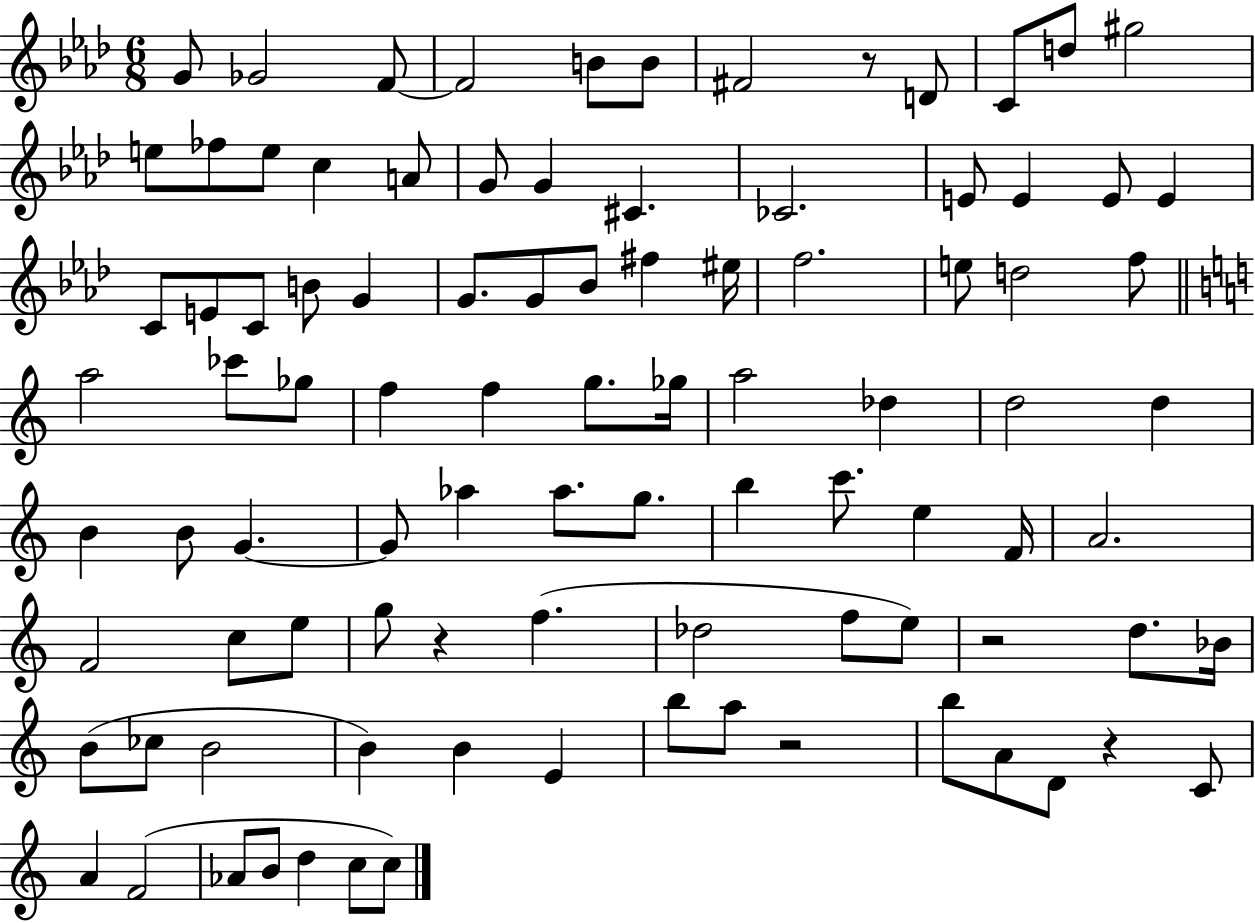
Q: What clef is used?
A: treble